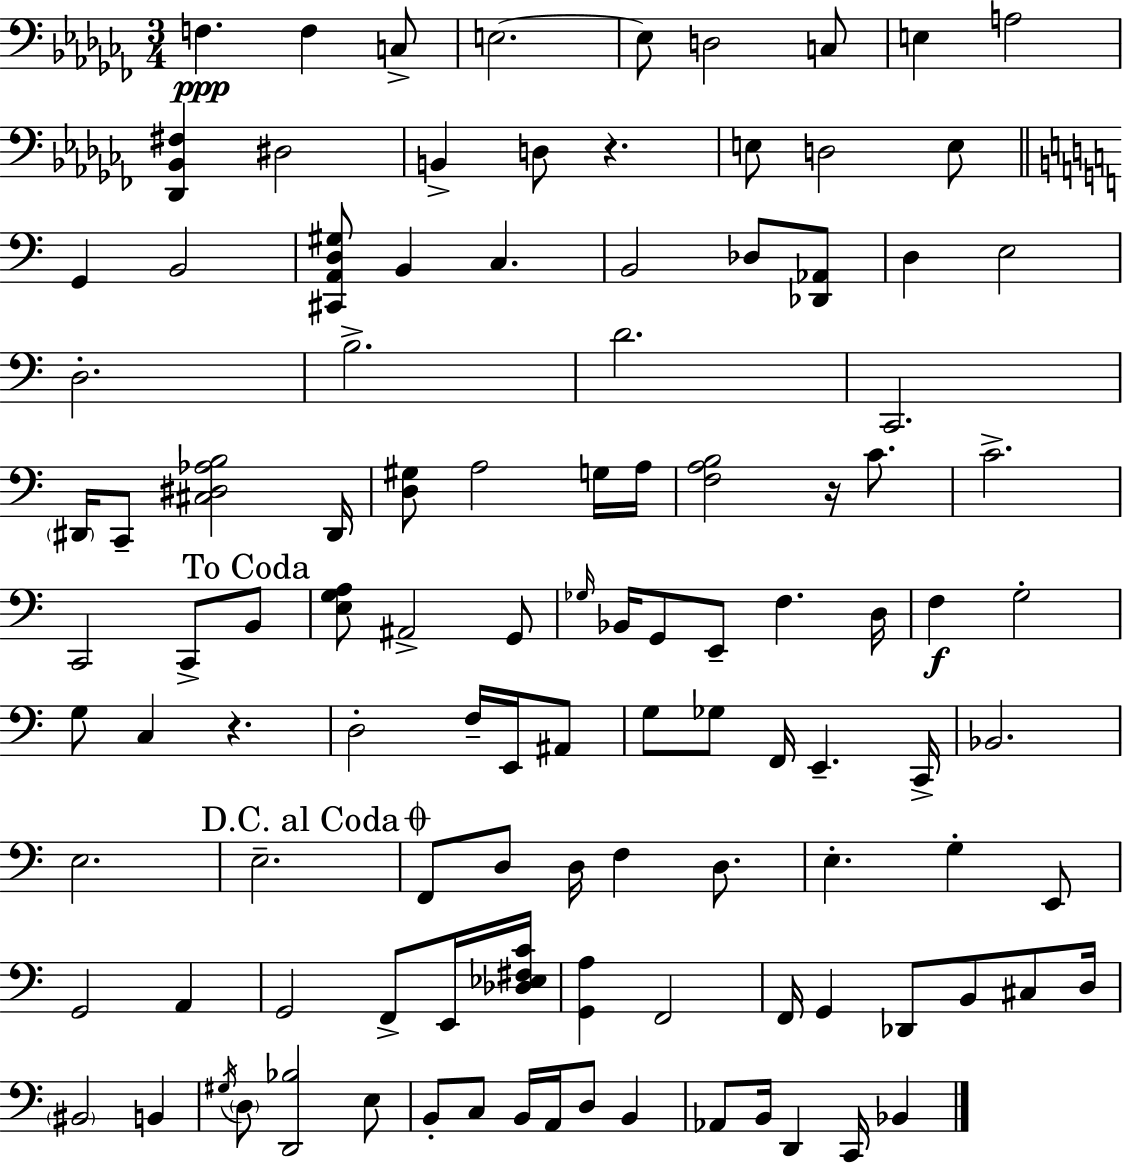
F3/q. F3/q C3/e E3/h. E3/e D3/h C3/e E3/q A3/h [Db2,Bb2,F#3]/q D#3/h B2/q D3/e R/q. E3/e D3/h E3/e G2/q B2/h [C#2,A2,D3,G#3]/e B2/q C3/q. B2/h Db3/e [Db2,Ab2]/e D3/q E3/h D3/h. B3/h. D4/h. C2/h. D#2/s C2/e [C#3,D#3,Ab3,B3]/h D#2/s [D3,G#3]/e A3/h G3/s A3/s [F3,A3,B3]/h R/s C4/e. C4/h. C2/h C2/e B2/e [E3,G3,A3]/e A#2/h G2/e {Gb3/s} Bb2/s G2/e E2/e F3/q. D3/s F3/q G3/h G3/e C3/q R/q. D3/h F3/s E2/s A#2/e G3/e Gb3/e F2/s E2/q. C2/s Bb2/h. E3/h. E3/h. F2/e D3/e D3/s F3/q D3/e. E3/q. G3/q E2/e G2/h A2/q G2/h F2/e E2/s [Db3,Eb3,F#3,C4]/s [G2,A3]/q F2/h F2/s G2/q Db2/e B2/e C#3/e D3/s B#2/h B2/q {G#3/s} D3/e [D2,Bb3]/h E3/e B2/e C3/e B2/s A2/s D3/e B2/q Ab2/e B2/s D2/q C2/s Bb2/q